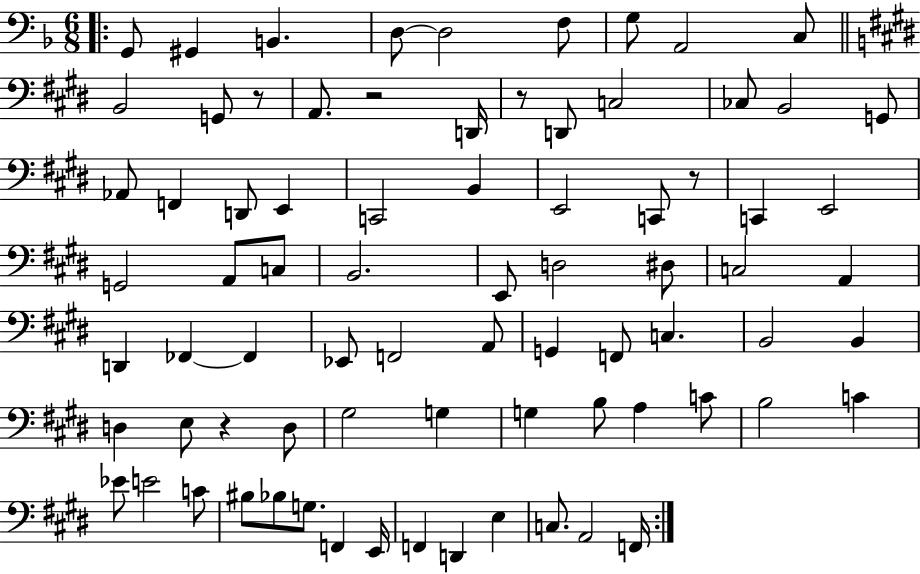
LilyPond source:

{
  \clef bass
  \numericTimeSignature
  \time 6/8
  \key f \major
  \repeat volta 2 { \bar ".|:" g,8 gis,4 b,4. | d8~ d2 f8 | g8 a,2 c8 | \bar "||" \break \key e \major b,2 g,8 r8 | a,8. r2 d,16 | r8 d,8 c2 | ces8 b,2 g,8 | \break aes,8 f,4 d,8 e,4 | c,2 b,4 | e,2 c,8 r8 | c,4 e,2 | \break g,2 a,8 c8 | b,2. | e,8 d2 dis8 | c2 a,4 | \break d,4 fes,4~ fes,4 | ees,8 f,2 a,8 | g,4 f,8 c4. | b,2 b,4 | \break d4 e8 r4 d8 | gis2 g4 | g4 b8 a4 c'8 | b2 c'4 | \break ees'8 e'2 c'8 | bis8 bes8 g8. f,4 e,16 | f,4 d,4 e4 | c8. a,2 f,16 | \break }
}